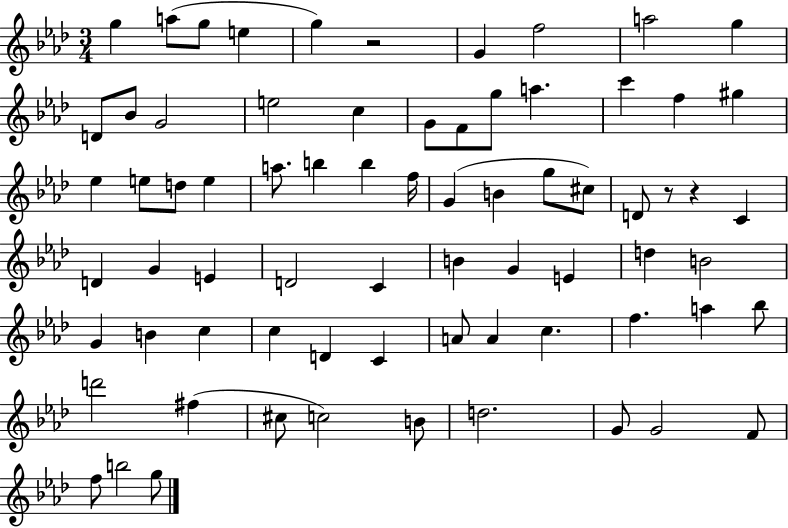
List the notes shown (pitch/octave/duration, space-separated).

G5/q A5/e G5/e E5/q G5/q R/h G4/q F5/h A5/h G5/q D4/e Bb4/e G4/h E5/h C5/q G4/e F4/e G5/e A5/q. C6/q F5/q G#5/q Eb5/q E5/e D5/e E5/q A5/e. B5/q B5/q F5/s G4/q B4/q G5/e C#5/e D4/e R/e R/q C4/q D4/q G4/q E4/q D4/h C4/q B4/q G4/q E4/q D5/q B4/h G4/q B4/q C5/q C5/q D4/q C4/q A4/e A4/q C5/q. F5/q. A5/q Bb5/e D6/h F#5/q C#5/e C5/h B4/e D5/h. G4/e G4/h F4/e F5/e B5/h G5/e